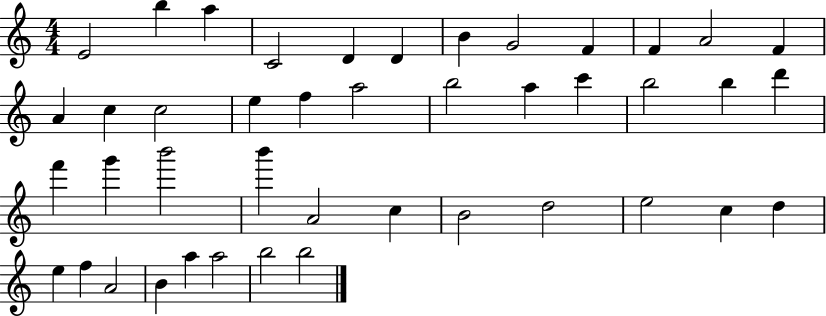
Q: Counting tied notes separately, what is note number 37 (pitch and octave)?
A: F5